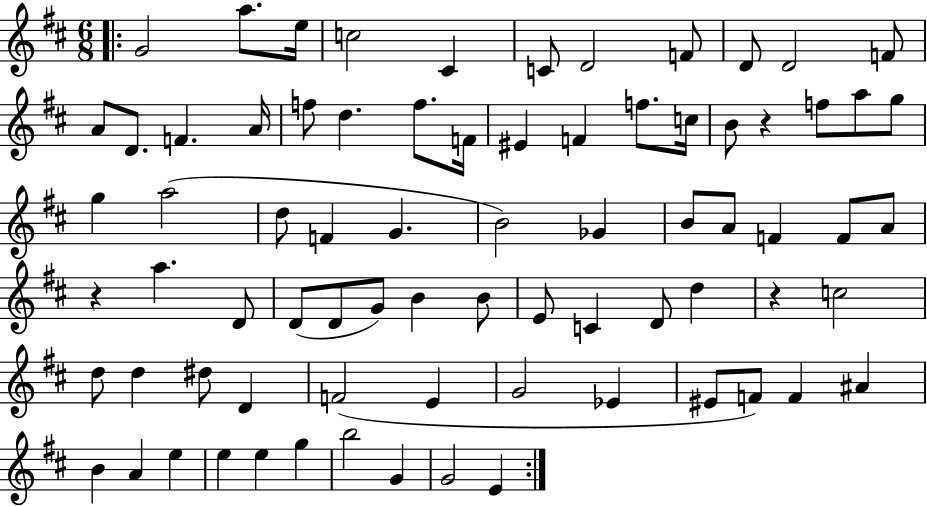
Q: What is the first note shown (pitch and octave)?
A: G4